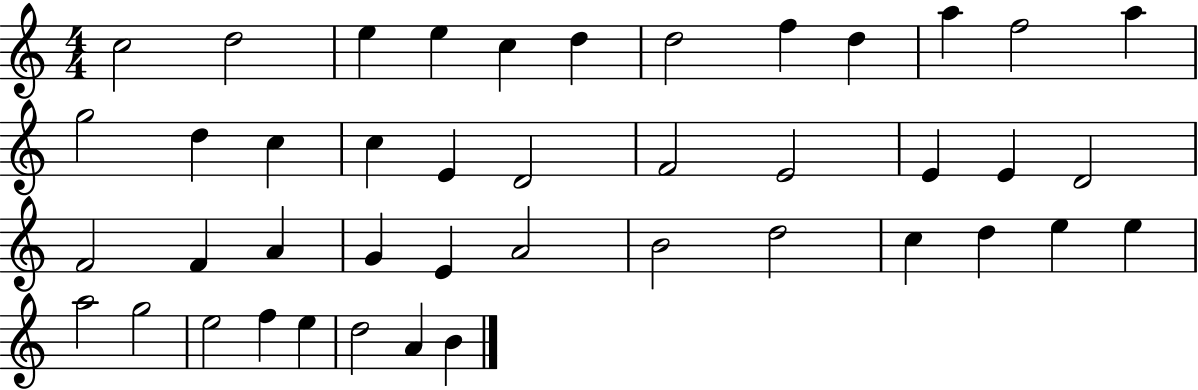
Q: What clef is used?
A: treble